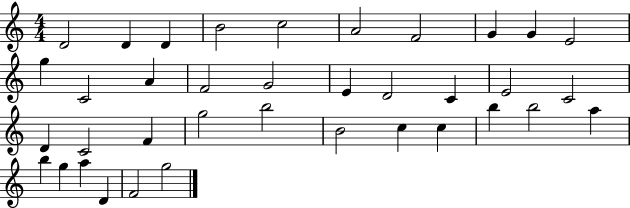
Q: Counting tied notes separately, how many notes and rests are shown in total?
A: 37